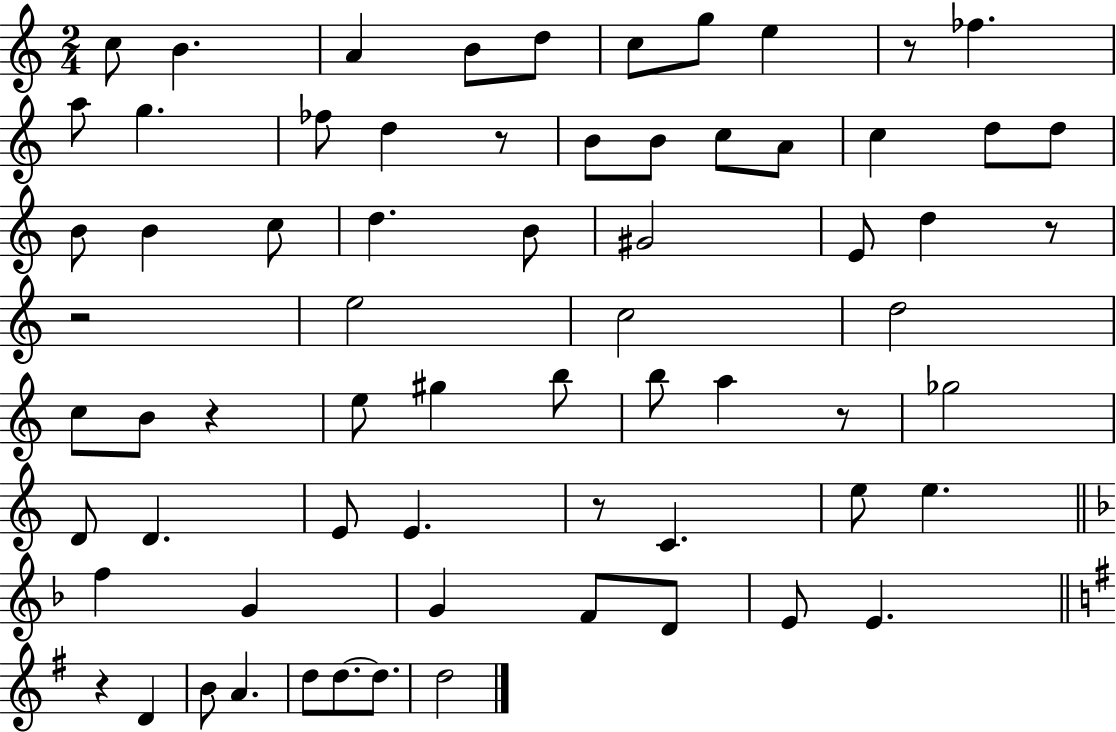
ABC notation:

X:1
T:
M:2/4
L:1/8
K:C
c B3 | A2 B d | c g e2 | z _f3 |
a g3 | _f d2 z | B B c A | c2 d d |
B B2 c | d3 B | ^G4 | E d2 z |
z4 | e4 | c4 | d4 |
c B z2 | e ^g2 b | b a2 z | _g4 |
D D3 | E E3 | z C3 | e e3 ||
K:F
f2 G2 | G2 F D | E E3 ||
K:G
z2 D2 | B A3 | d d3/2- d3/2 | d4 |]